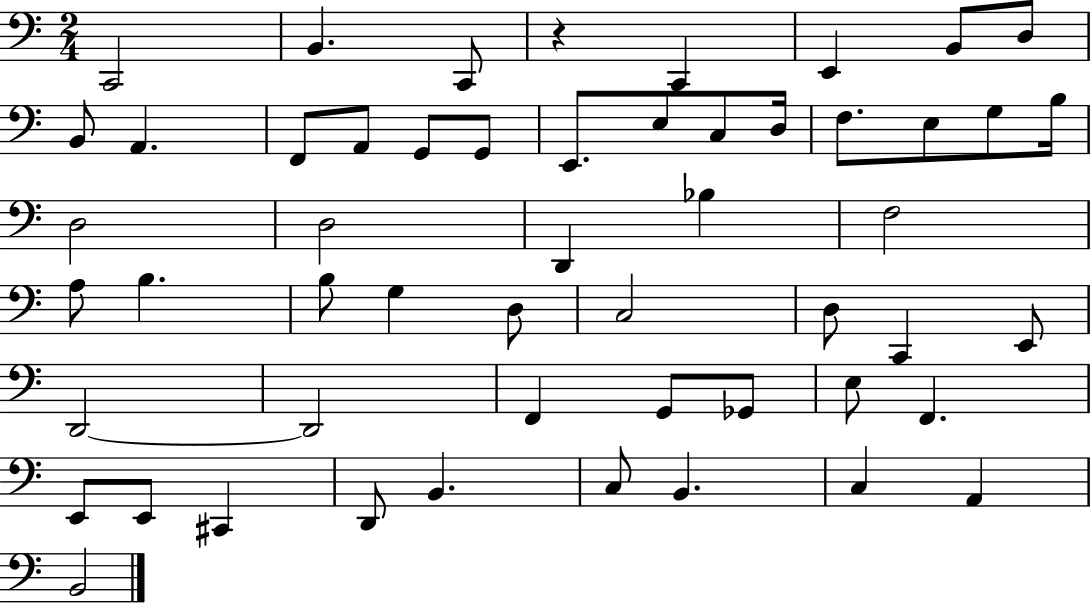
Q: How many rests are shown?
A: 1